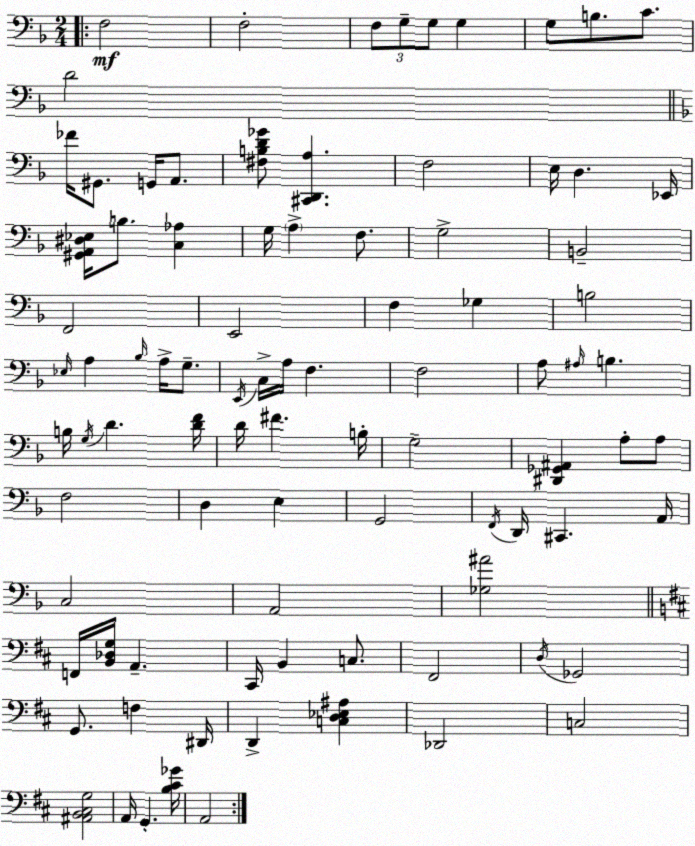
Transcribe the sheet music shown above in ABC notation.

X:1
T:
M:2/4
L:1/8
K:Dm clef=bass
|: !mf!F,4 | .F,4 | (3F, !tenuto!G, G, G,2 | G, =B,3/2 C3/2 |
D4 ||
K:Dm clef=bass
_F/2 ^G,,3/2 =G,,/2 A,,3/2 | [^F,=B,D_G] [^C,,D,,A,]3 | F,4 | E,/2 D,3 _E,,/2 |
[^G,,A,,^D,_E,]/2 =B,3/2 [C,_A,]2 | G,/2 !accent!A,2 F,3/2 | !accent!G,4 | !tenuto!=B,,4 |
F,,4 | E,,4 | F,2 _G,2 | =B,4 |
{_E,/2} A,2 {B,/2} !accent!A,/2 !tenuto!G,3/2 | {/E,,/2} !accent!C,/2 A,/2 F,3 | F,4 | A, {^A,/2} =B,3 |
=B,/2 {/G,/2} D3 [DF]/2 | D/2 ^F3 .=B,/2 | !tenuto!G,4 | [^D,,_G,,^A,,]2 .=A, =A, |
F,4 | D,2 E,2 | G,,4 | {/F,,/2} D,,/2 ^C,,3 A,,/2 |
C,4 | A,,4 | [_G,^A]4 ||
K:D clef=bass
=F,,/2 [B,,_D,G,]/2 !tenuto!A,,3 | C,,/2 B,,2 =C,3/2 | F,,4 | {/D,/2} _G,,4 |
G,,3/2 =F,2 ^D,,/2 | !accent!D,,2 [=C,D,_E,^A,]2 | _D,,4 | =C,4 |
[^A,,B,,C,G,]4 | A,,/2 .G,,3 [B,C_G]/2 | A,,4 :|